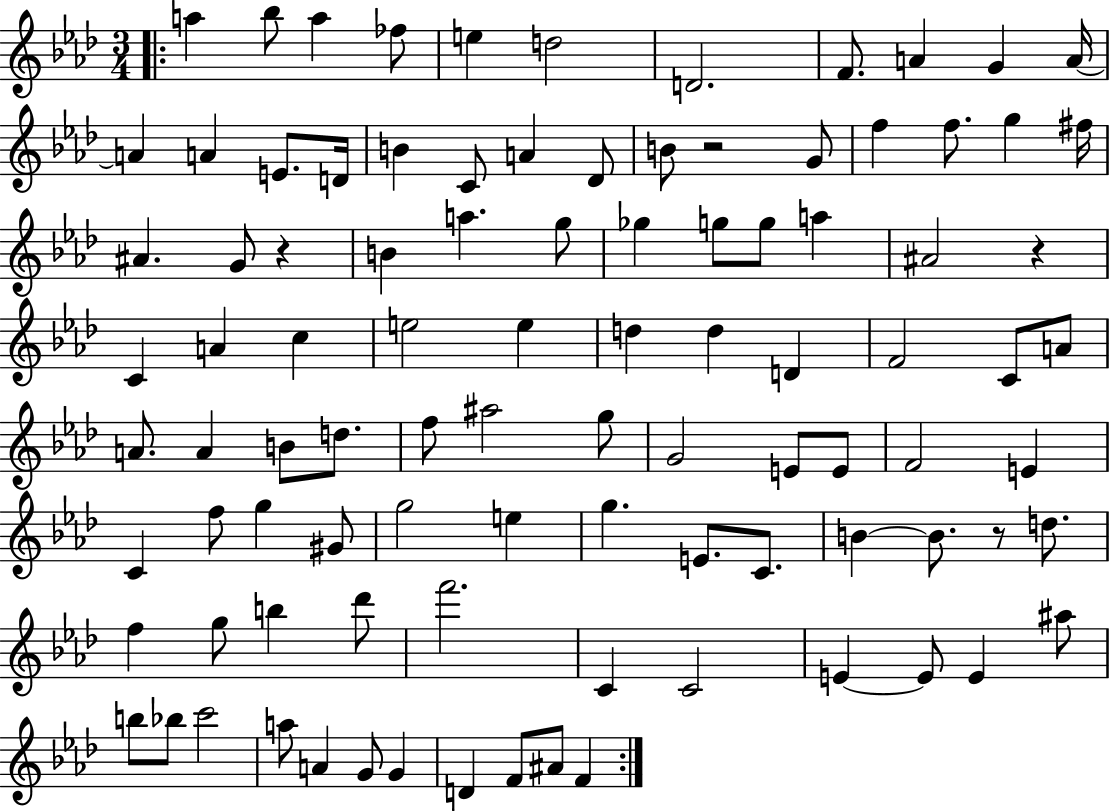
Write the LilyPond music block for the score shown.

{
  \clef treble
  \numericTimeSignature
  \time 3/4
  \key aes \major
  \repeat volta 2 { \bar ".|:" a''4 bes''8 a''4 fes''8 | e''4 d''2 | d'2. | f'8. a'4 g'4 a'16~ | \break a'4 a'4 e'8. d'16 | b'4 c'8 a'4 des'8 | b'8 r2 g'8 | f''4 f''8. g''4 fis''16 | \break ais'4. g'8 r4 | b'4 a''4. g''8 | ges''4 g''8 g''8 a''4 | ais'2 r4 | \break c'4 a'4 c''4 | e''2 e''4 | d''4 d''4 d'4 | f'2 c'8 a'8 | \break a'8. a'4 b'8 d''8. | f''8 ais''2 g''8 | g'2 e'8 e'8 | f'2 e'4 | \break c'4 f''8 g''4 gis'8 | g''2 e''4 | g''4. e'8. c'8. | b'4~ b'8. r8 d''8. | \break f''4 g''8 b''4 des'''8 | f'''2. | c'4 c'2 | e'4~ e'8 e'4 ais''8 | \break b''8 bes''8 c'''2 | a''8 a'4 g'8 g'4 | d'4 f'8 ais'8 f'4 | }
}